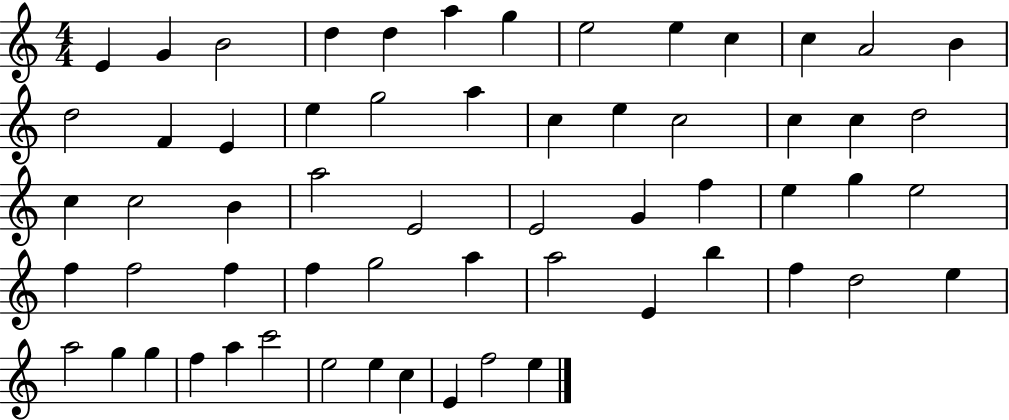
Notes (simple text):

E4/q G4/q B4/h D5/q D5/q A5/q G5/q E5/h E5/q C5/q C5/q A4/h B4/q D5/h F4/q E4/q E5/q G5/h A5/q C5/q E5/q C5/h C5/q C5/q D5/h C5/q C5/h B4/q A5/h E4/h E4/h G4/q F5/q E5/q G5/q E5/h F5/q F5/h F5/q F5/q G5/h A5/q A5/h E4/q B5/q F5/q D5/h E5/q A5/h G5/q G5/q F5/q A5/q C6/h E5/h E5/q C5/q E4/q F5/h E5/q